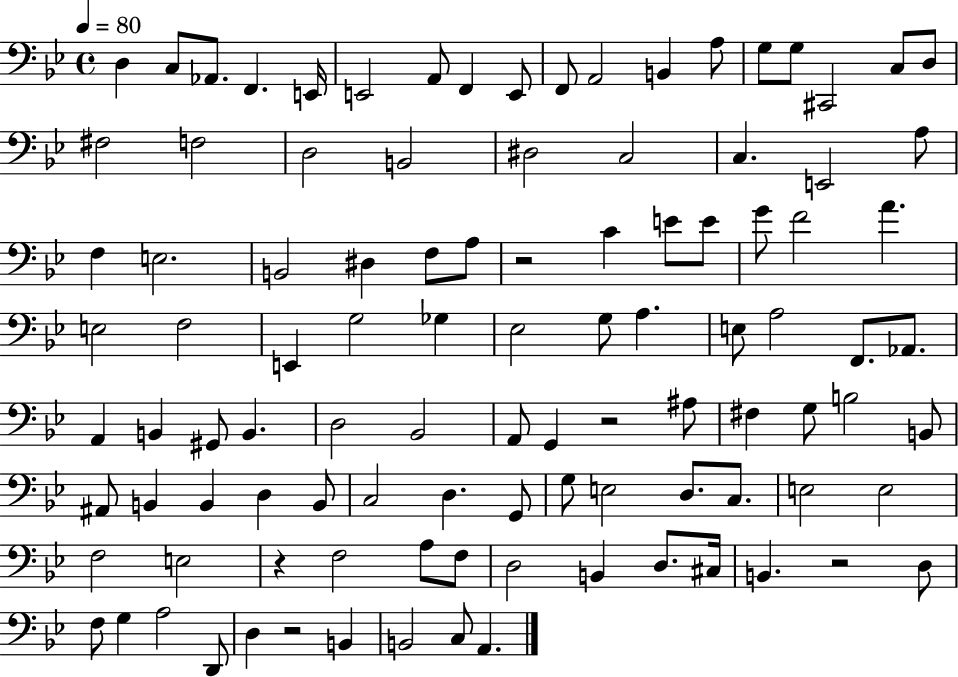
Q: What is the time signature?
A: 4/4